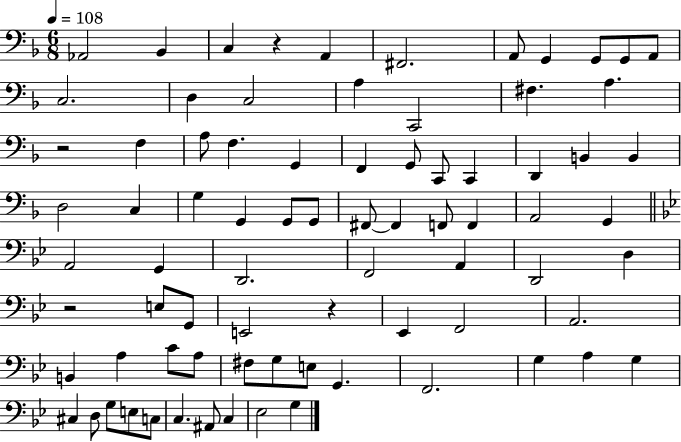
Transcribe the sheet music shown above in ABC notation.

X:1
T:
M:6/8
L:1/8
Q:1/4=108
K:F clef=bass
_A,,4 B,,2 | C,2 z2 A,,2 | ^F,,6 | A,, G,,2 G,, G,, A,, |
C,6 | D,2 C,4 | A,2 C,,4 | ^F,3 A,3 |
z4 F,2 | A, F,3 G,,2 | F,,2 G,, C,, C,,2 | D,,2 =B,,2 =B,,2 |
D,4 C,2 | G,2 G,,2 G,, G,, | ^F,,- ^F,,2 =F,, =F,,2 | A,,4 G,,2 ||
K:Gm clef=bass
A,,4 G,,2 | D,,6 | F,,4 A,,2 | D,,4 D,2 |
z4 =E, G,, | =E,,4 z2 | E,,2 F,,4 | A,,6 |
=B,,2 A,2 C A, | ^F, G, =E, G,,3 | F,,6 | G,2 A,2 G,2 |
^C,2 D, G, =E, =C, | C,3 ^A,, C,2 | E,4 G,2 |]